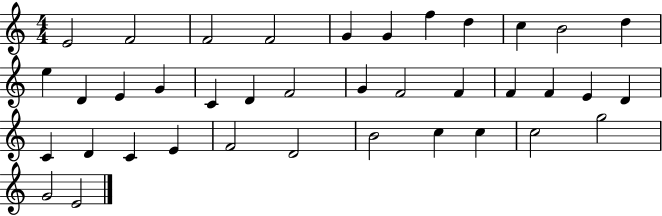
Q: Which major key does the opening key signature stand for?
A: C major